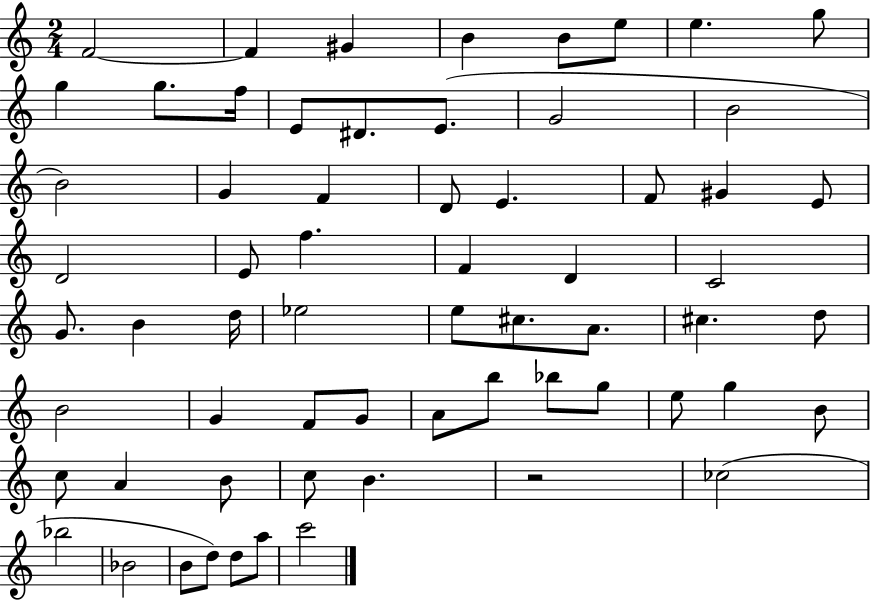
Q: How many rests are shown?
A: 1